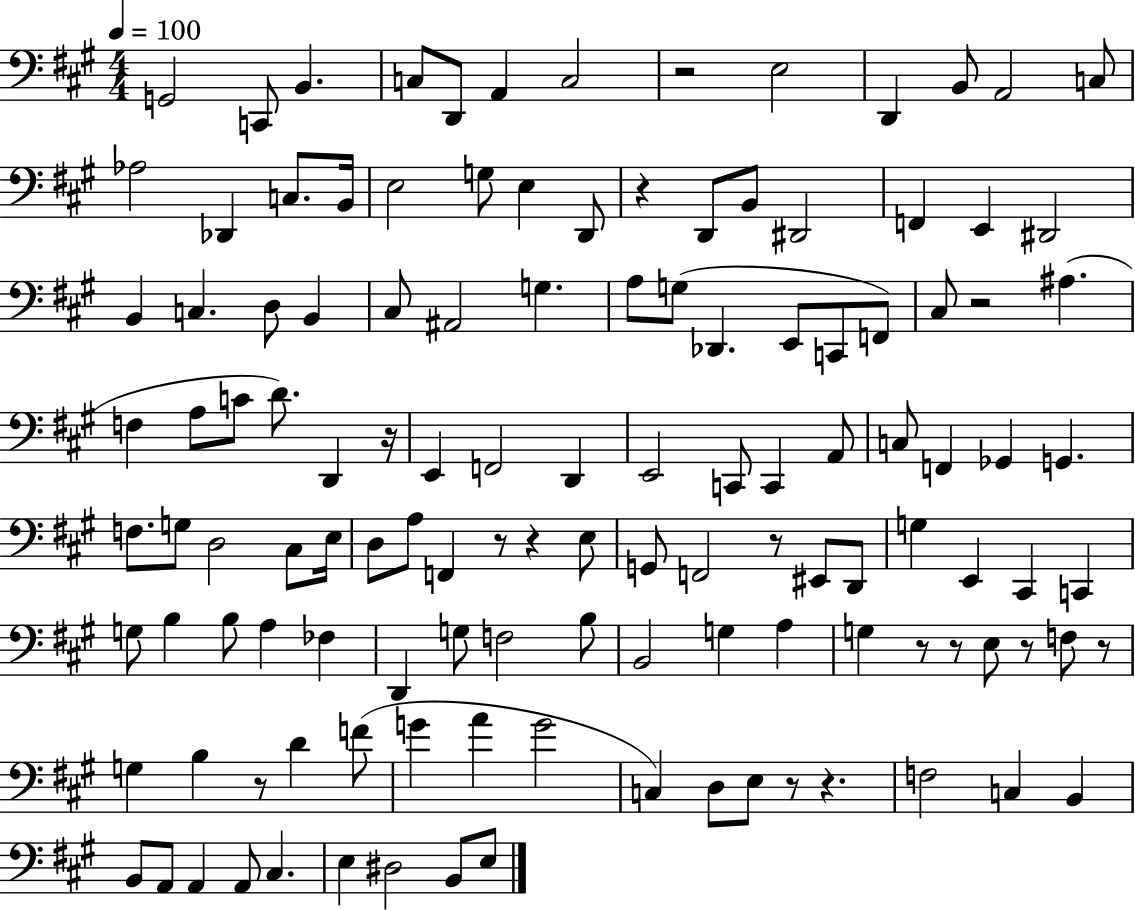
X:1
T:
M:4/4
L:1/8
Q:1/4=100
K:A clef=bass
=G,,4 =C,, B,,3 | =C, D,, A,,2 =C,4 | z4 E,4 | D,,2 B,, A,,4 =C, |
_A,4 _D,,2 =C,3/2 B,,/2 | E,4 =G, E,2 D,, | z2 D,, B,, ^D,,4 | =F,,2 E,,2 ^D,,4 |
B,,2 =C,3 D, B,,2 | C, ^A,,4 =G,3 | A, (=G, _D,,3 E,, =C,, =F,,) | C, z4 (^A,3 |
=F,2 A, =C D3/2) D,,2 z/2 | E,,2 =F,,4 D,,2 | E,,4 =C,, =C,,2 A,, | =C, =F,,2 _G,,2 =G,,3 |
=F,3/2 =G, D,4 C, E,/2 | D, A, =F,,2 z z2 E, | =G,, =F,,4 z ^E,, D,, | =G,2 E,,2 C,,2 =C,,2 |
=G, B,2 B, A,2 _F,2 | D,,2 =G, =F,4 B, | B,,4 =G,2 A,2 | =G,2 z z E, z =F, z |
=G,2 B,2 z D2 (=F | =G2 A2 =G4 | =C,2) D, E, z z3 | =F,4 =C,2 B,,2 |
B,, A,, A,,2 A,, C,3 | E,2 ^D,4 B,, E, |]